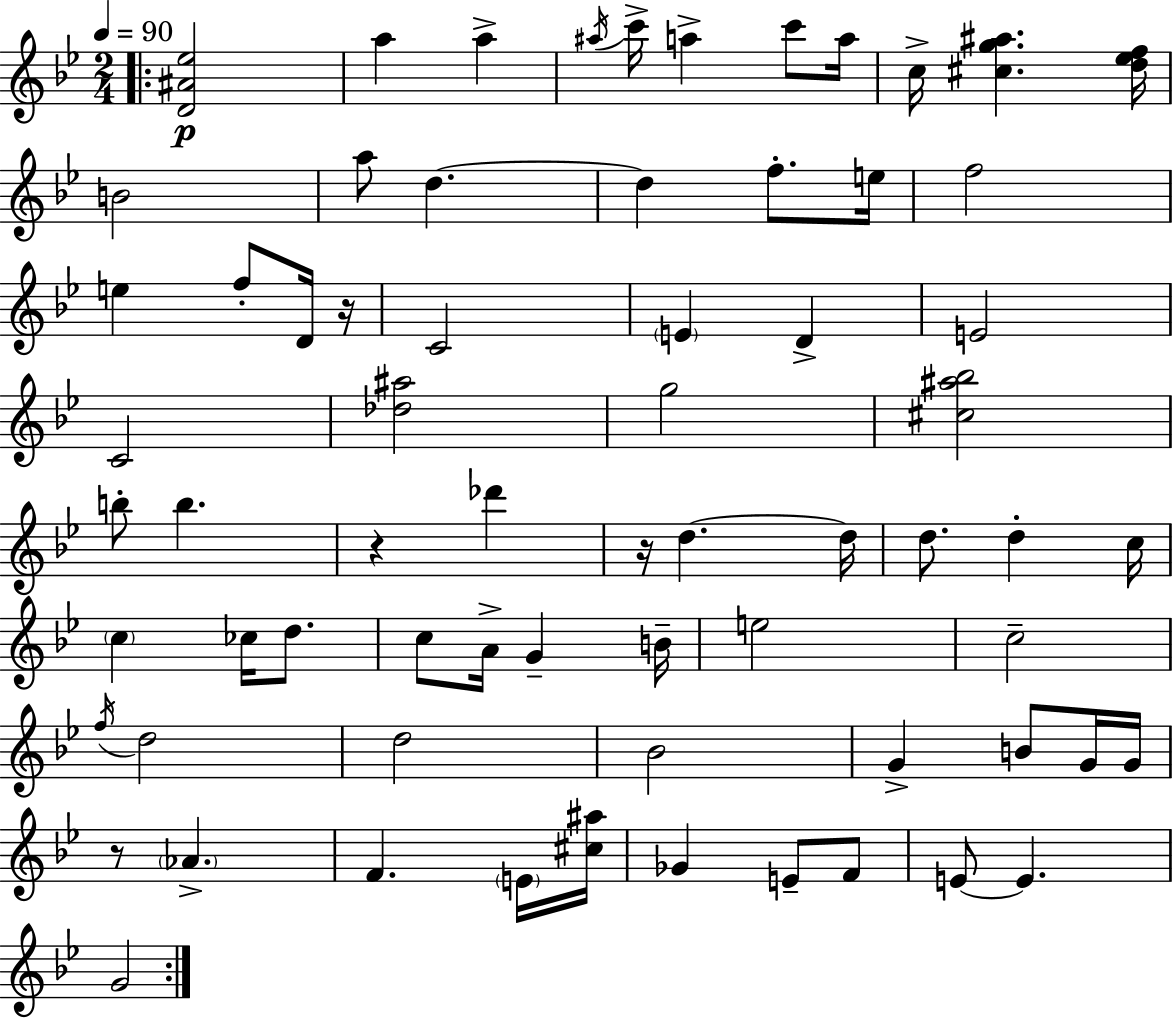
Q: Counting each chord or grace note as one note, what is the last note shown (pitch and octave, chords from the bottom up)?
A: G4